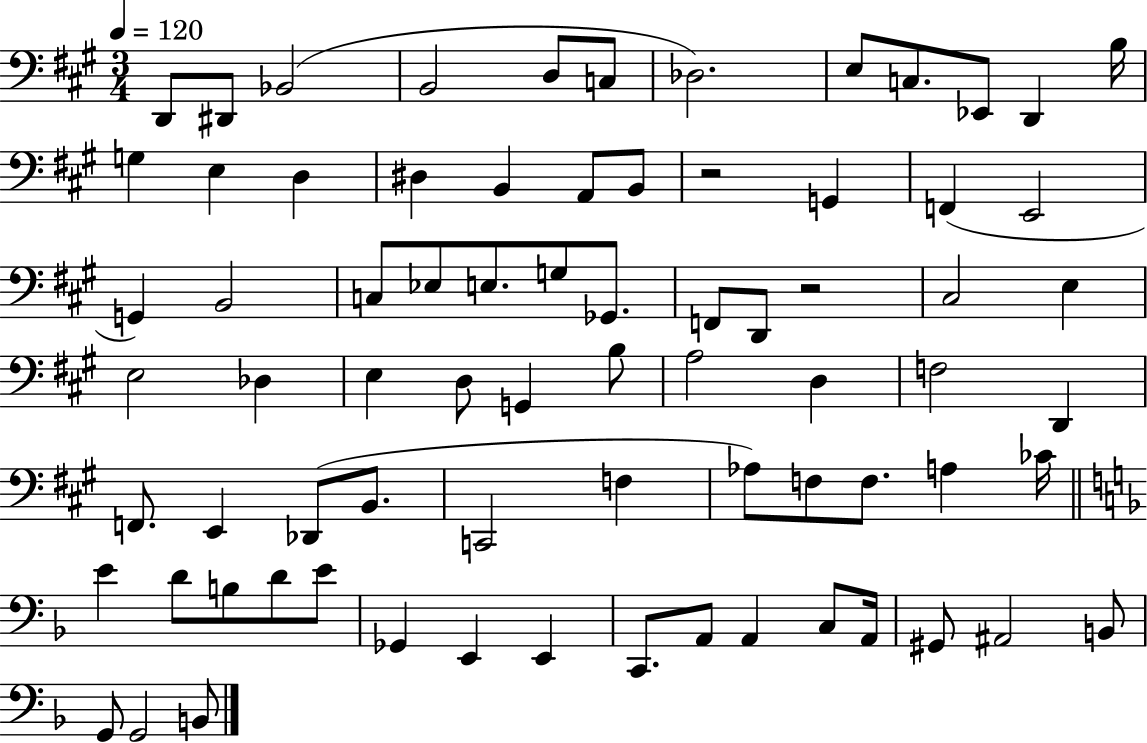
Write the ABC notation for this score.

X:1
T:
M:3/4
L:1/8
Q:1/4=120
K:A clef=bass
D,, ^D,, (_B,,4 | B,,4 D, =C, | _D,6) | E, =C,3/2 _E,, D,,2 B,/2 |
=G,2 E,2 D,2 | ^D,2 B,,2 A,, B,, | z4 =G,,2 | (=F,,2 E,,4 |
=G,,2) B,,4 | =C, _E, =E,3/2 =G, _G,,3/2 | =F,, D,, z4 | C,4 E,2 |
E,4 _D,2 | E,2 D, =G,,2 B, | A,4 D,2 | =F,4 D,,2 |
=F,,3/2 E,,2 (_D,, B,,3/2 | =C,,4 =F,2 | _A,) =F, =F,3/2 =A,2 _C/2 ||
K:F clef=bass
E2 D =B, D E | _G,,2 E,,2 E,,2 | C,,3/2 A,, A,,2 C, A,,/2 | ^G,, ^A,,4 =B,, |
G,, G,,4 =B,, |]